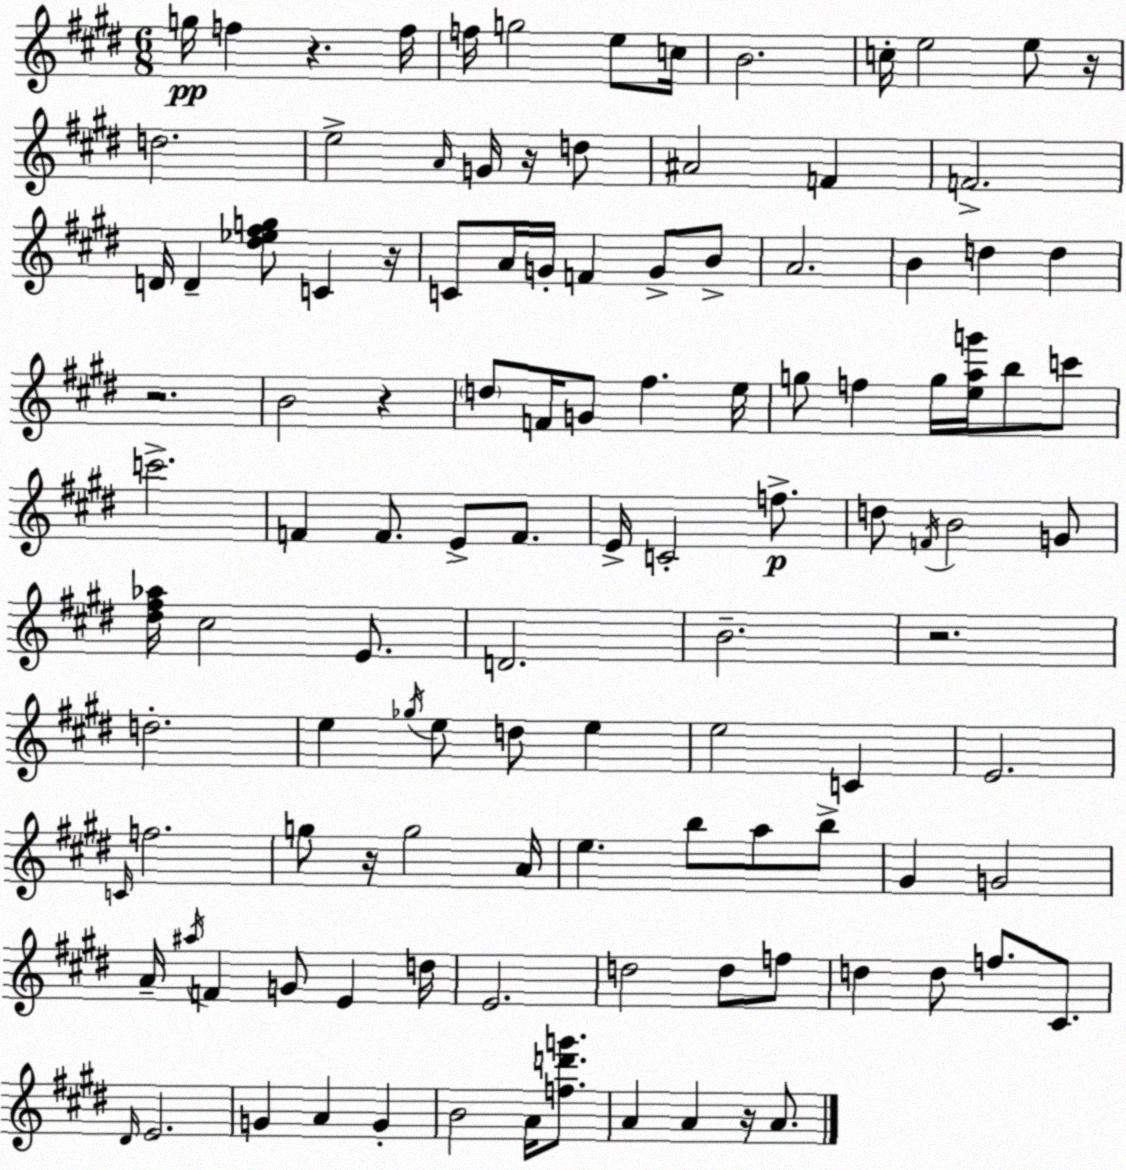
X:1
T:
M:6/8
L:1/8
K:E
!pp!=g/2 =f2 z3 =f/2 | =f/2 =g4 e =c/2 | B6 | .=c/2 e4 e z/2 |
=d6 | !accent!e4 {A/2} =G/2 z/2 =d | ^A4 =F2 | !accent!=F6 |
=D/2 !tenuto!=D2 [^d_ef=g] =C2 z/2 | =C A/2 .=G/2 =F2 !accent!=G !accent!B | A6 | B2 =d2 =d2 |
z6 | B4 z2 | =d =F/2 =G ^f3 e/2 | =g =f2 =g/2 [ea=g']/2 b =c' |
!accent!=c'6 | =F2 =F3/2 !accent!E =F3/2 | !accent!E/2 .=C4 !p!!accent!=f3/2 | =d {/=F/2} B4 =G |
[df_a]/2 c4 E3/2 | =D6 | !tenuto!B6 | z6 |
.=d6 | e2 {/_g/2} e =d e2 | e4 =C2 | E6 |
{=C/2} =f6 | =g z/2 =g4 A/2 | e3 b a !accent!b | G2 =G4 |
!tenuto!A/2 {/^a/2} =F2 =G E2 =d/2 | E6 | =d4 =d =f | =d2 =d =f3/2 C3/2 |
{D/2} E6 | =G2 A2 .=G2 | B4 A/2 [=f=d'=g']3/2 | A2 A2 z/2 A3/2 |]